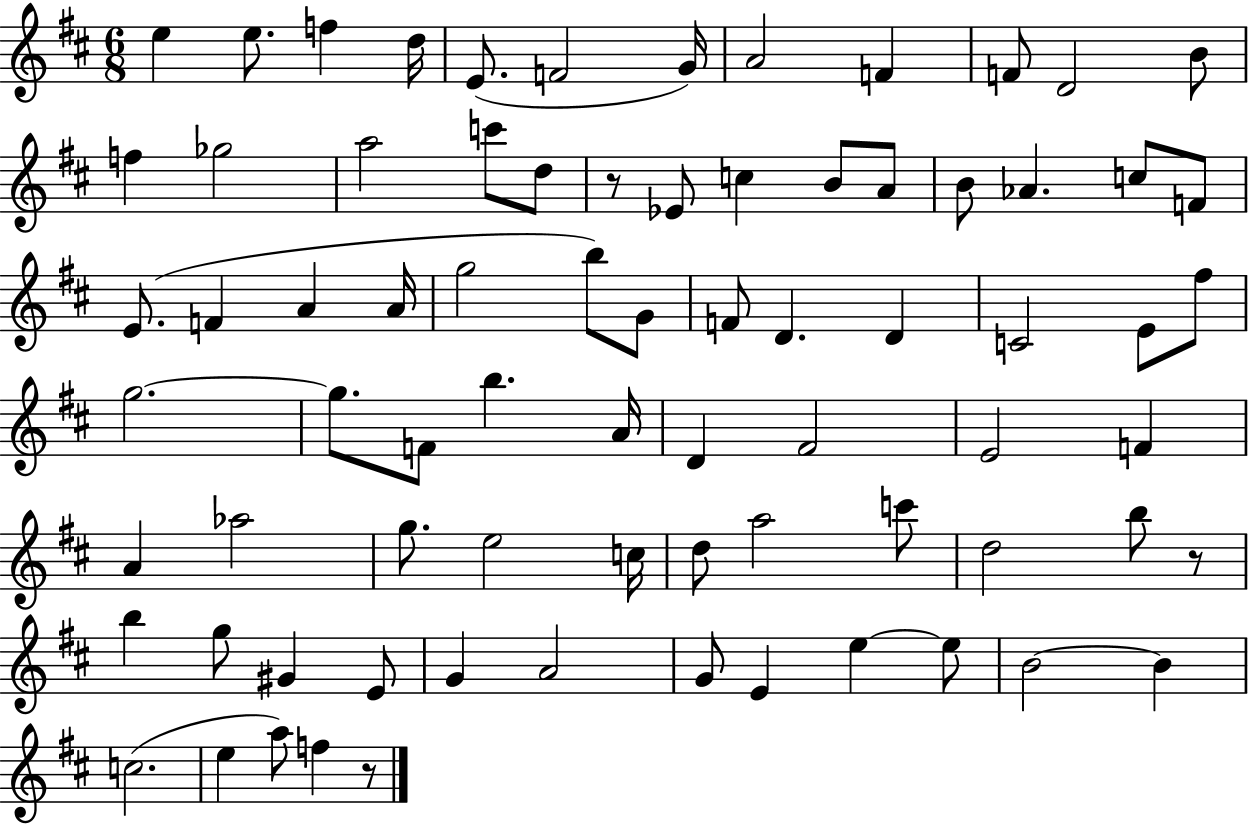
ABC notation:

X:1
T:
M:6/8
L:1/8
K:D
e2 e3/2 =f2 d/2 | (E3/2 =F4 G/2) | A4 =F2 | =F D4 B |
=f2 _g4 | a4 =c' d | z _E =c2 B A | B _A3 =c =F |
(E3/2 =F2 A2 A/2 | g4 b) G | =F D3 D2 | =C4 E f |
g6- | g3/2 =F b3 A/2 | D2 F4 | E4 =F2 |
A2 _a4 | g3/2 e4 =c/2 | d a4 =c' | d4 b z |
b2 g ^G2 E | G2 A4 | G E2 e2- e | B4- B2 |
(=c6 | e2 a) =f2 z |]